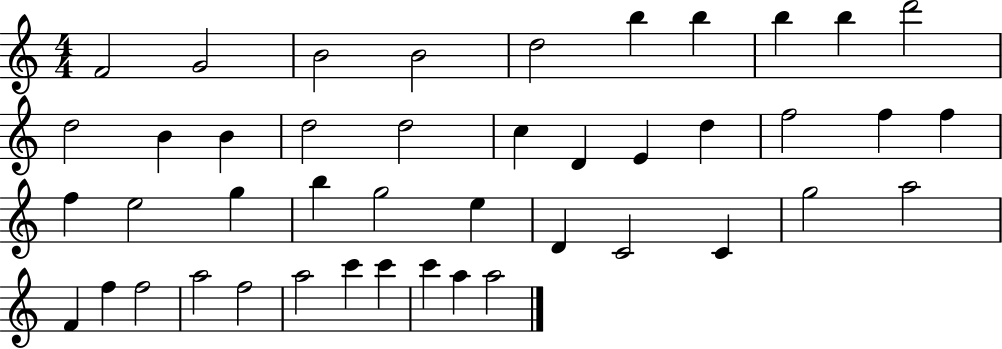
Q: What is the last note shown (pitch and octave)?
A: A5